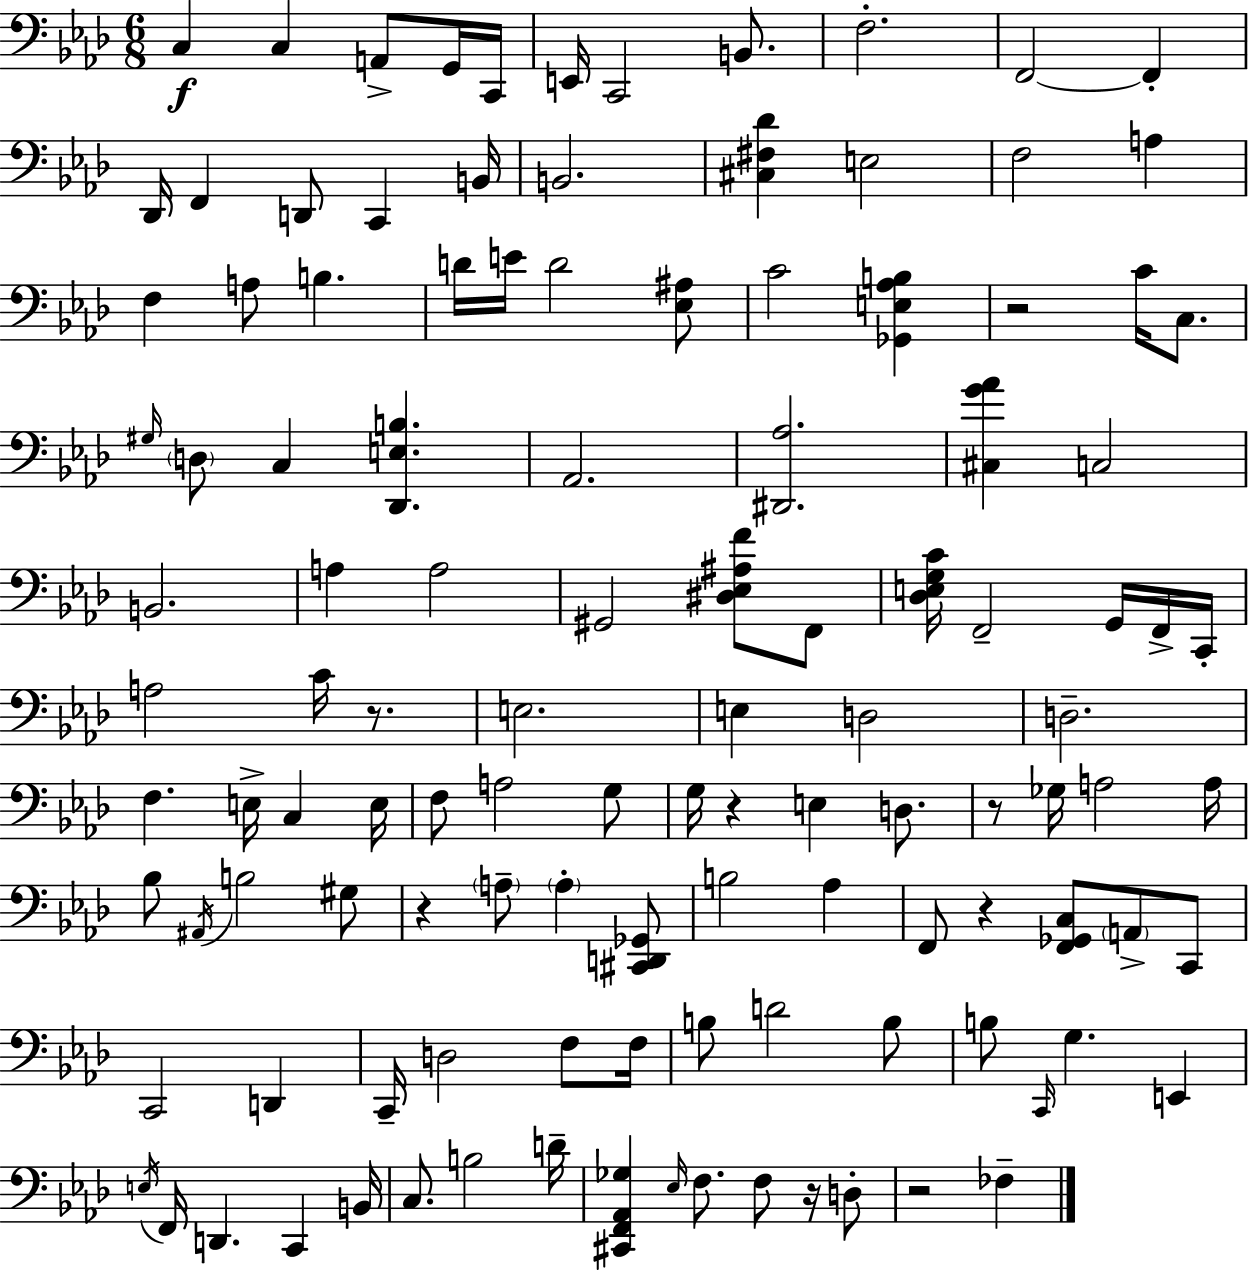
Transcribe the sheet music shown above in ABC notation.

X:1
T:
M:6/8
L:1/8
K:Ab clef=bass
!f!C,2 C,2 !accent!=A,, G,,/2 C,,/2 | =E,,/2 C,,4 =B,,3/2 | .F,6 | F,,4- .F,,2 |
D,,/2 F,,2 =D,, C,,2 =B,,/2 | =B,,6 | [^C,^F,D]2 =E,4 | F,4 =A,2 |
F,2 =A, =B,3 | =D/2 =E/2 =D4 [_E,^A,] | C4 [_G,,=E,A,=B,]2 | z4 C/2 C,3/2 |
{^G,/2} =D, C,2 [_D,,=E,=B,]3 | A,,6 | [^D,,A,]6 | [^C,GA]2 =C,4 |
=B,,6 | =A,2 =A,4 | ^G,,4 [^D,E,^A,F] F,, | [D,=E,G,C]/2 !tenuto!F,,4 G,,/2 !accent!F,,/2 .C,,/2 |
=A,4 C/2 z3/2 | =E,6 | =E,2 =D,4 | !tenuto!=D,6 |
F,3 !accent!=E,/2 C,2 =E,/2 | F, =A,4 G, | G,/2 z2 =E,2 =D,3/2 | z _G,/2 =A,4 =A,/2 |
B, {/^A,,/2} =B,4 ^G, | z2 !tenuto!=A, .=A,2 [^C,,=D,,_G,,] | =B,4 A,2 | F,, z2 [F,,_G,,C,] !accent!=A,, C,, |
C,,4 =D,,2 | !tenuto!C,,/2 =D,4 F, F,/2 | =B, =D4 =B, | =B, {C,,/2} G,3 =E,,2 |
{/=E,/2} F,,/2 =D,,3 C,,2 =B,,/2 | C,3/2 =B,4 !tenuto!=D/2 | [^C,,F,,A,,_G,]2 {E,/2} F,3/2 F, z/2 .=D, | z4 !tenuto!_F,2 |]